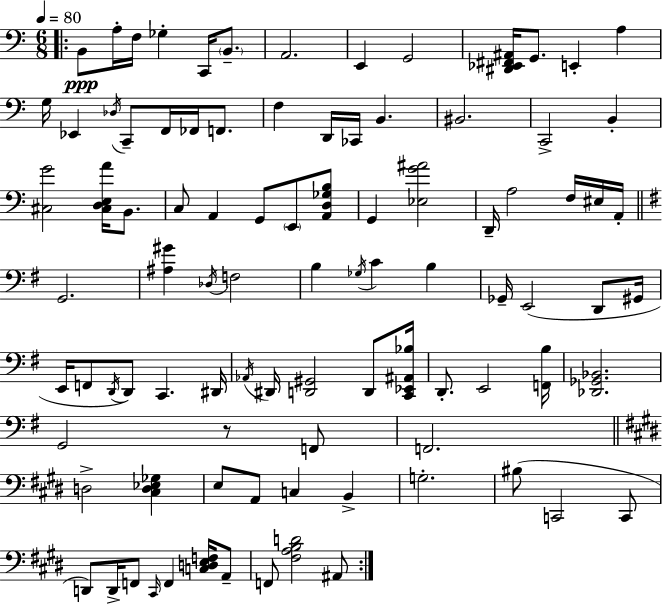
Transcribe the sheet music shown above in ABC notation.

X:1
T:
M:6/8
L:1/8
Q:1/4=80
K:C clef=bass
|: !ppp!B,, .A,/2 F,/2 ._G,2 C,,/2 !tenuto!B,,3/2 | A,,6 | E,,2 G,,4 | [^D,,_E,,^F,,^A,,]/2 G,,3/2 .=E,,2 =A,2 |
G,/2 _E,,2 {/_D,/2} !tenuto!C,, F,,/2 _F,,/2 =F,,3/2 | F,2 D,,/2 _C,,/2 B,,3 | ^B,,6 | !accent!C,,4 .B,,2 |
[^C,G]4 [^C,D,E,A]/2 B,,3/2 | C, A,,2 G,, E,, [A,,D,_G,B,] | G,,2 [_E,G^A]4 | !tenuto!D,,/2 A,4 F,/2 ^E,/2 .A,,/2 ||
K:Em clef=bass
G,,6 | [^A,^G]2 {/_D,/2} =F,4 | B,2 {/_G,/2} C2 B,2 | !tenuto!_G,,/2 (E,,4 D,, ^G,,/2 |
E,,/2 =F,, {/D,,/2} D,,) C,,3 ^D,,/2 | {/_A,,/2} ^D,,/2 [=D,,^G,,]4 =D,, [C,,_E,,^A,,_B,]/2 | .D,,3/2 E,,4 [=F,,B,]/2 | [_D,,_G,,_B,,]6 |
G,,4 z =F,, | =F,,6 ||
K:E clef=bass
!accent!=D,4 [C,=D,_E,_G,]2 | E, A,, =C,2 !accent!B,,2 | .=G,6 | (^B, =C,,4 =C,, |
=D,,) !accent!=D,,/2 =F,, {C,,/2} =F,,2 [=C,=D,E,=F,]/2 !tenuto!A,, | =F,, [^F,A,B,=D]4 ^A,, :|